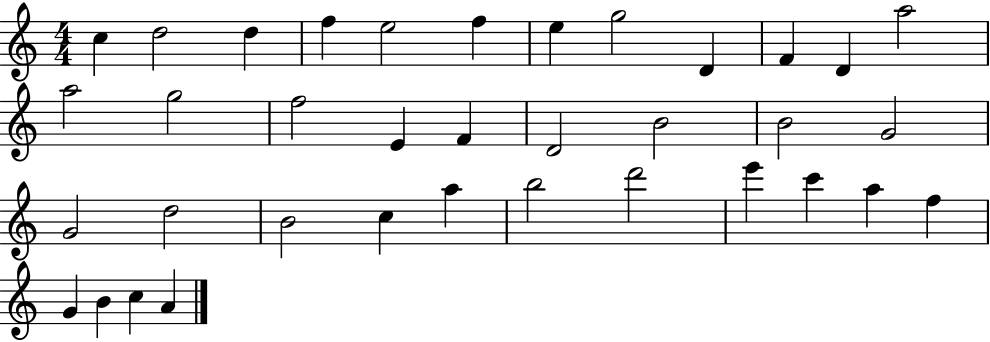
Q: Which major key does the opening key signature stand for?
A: C major